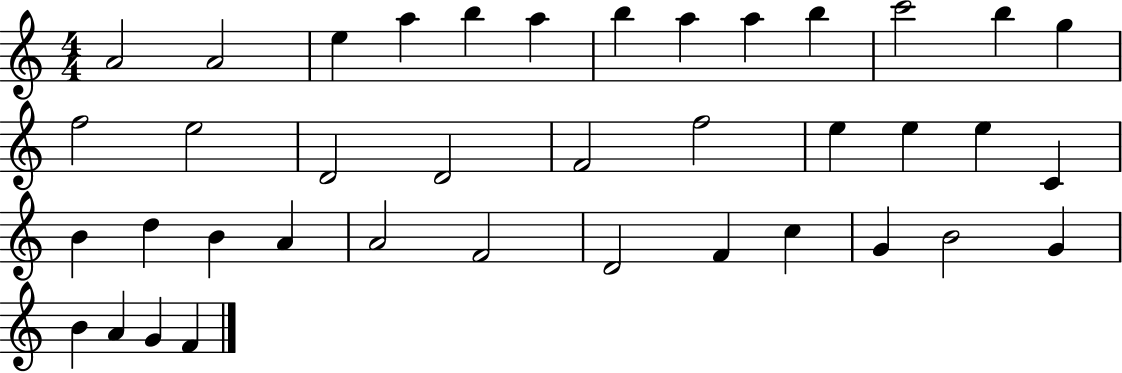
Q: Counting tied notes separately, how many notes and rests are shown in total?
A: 39